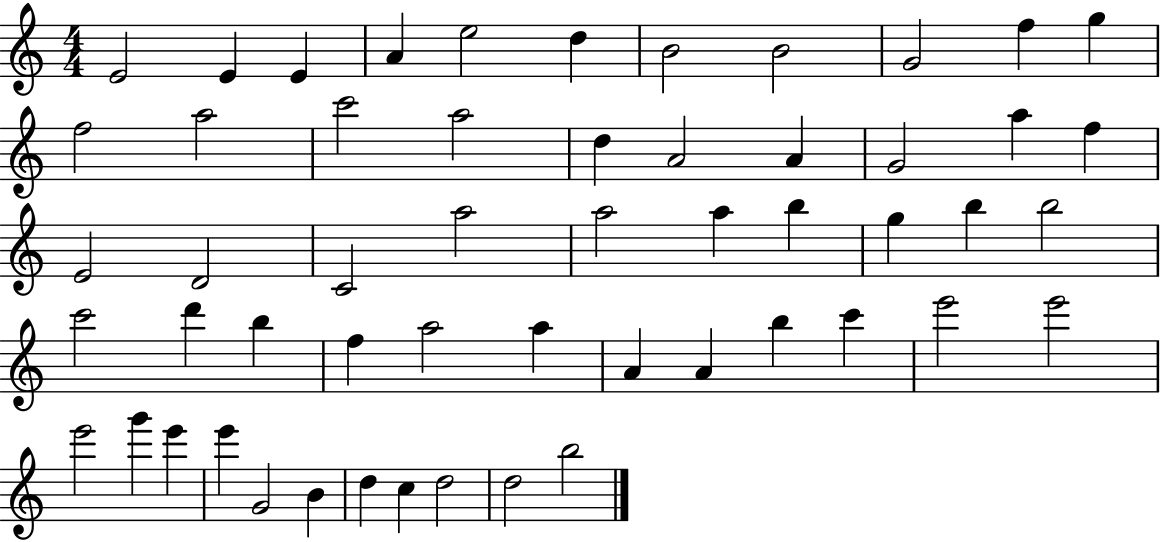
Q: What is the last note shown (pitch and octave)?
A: B5